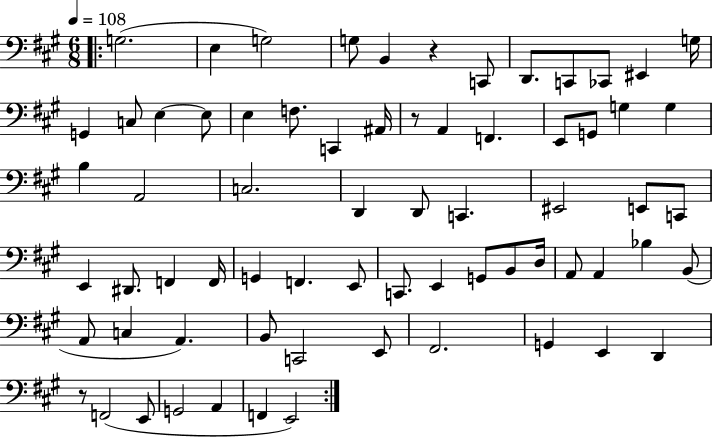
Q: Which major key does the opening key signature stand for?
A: A major